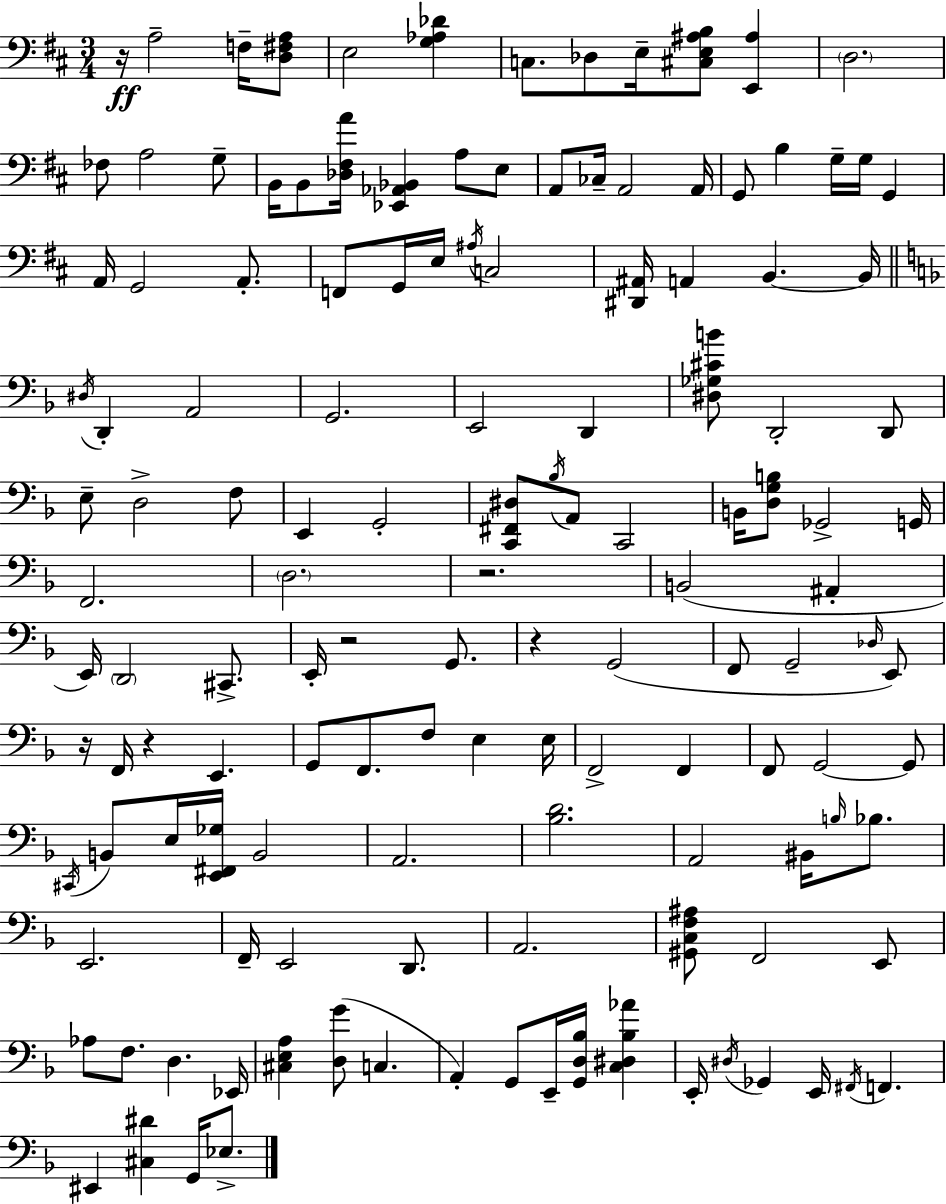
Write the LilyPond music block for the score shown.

{
  \clef bass
  \numericTimeSignature
  \time 3/4
  \key d \major
  r16\ff a2-- f16-- <d fis a>8 | e2 <g aes des'>4 | c8. des8 e16-- <cis e ais b>8 <e, ais>4 | \parenthesize d2. | \break fes8 a2 g8-- | b,16 b,8 <des fis a'>16 <ees, aes, bes,>4 a8 e8 | a,8 ces16-- a,2 a,16 | g,8 b4 g16-- g16 g,4 | \break a,16 g,2 a,8.-. | f,8 g,16 e16 \acciaccatura { ais16 } c2 | <dis, ais,>16 a,4 b,4.~ b,16 | \bar "||" \break \key d \minor \acciaccatura { dis16 } d,4-. a,2 | g,2. | e,2 d,4 | <dis ges cis' b'>8 d,2-. d,8 | \break e8-- d2-> f8 | e,4 g,2-. | <c, fis, dis>8 \acciaccatura { bes16 } a,8 c,2 | b,16 <d g b>8 ges,2-> g,16 | \break f,2. | \parenthesize d2. | r2. | b,2( ais,4-. | \break e,16) \parenthesize d,2 cis,8.-> | e,16-. r2 g,8. | r4 g,2( | f,8 g,2-- \grace { des16 } e,8) | \break r16 f,16 r4 e,4. | g,8 f,8. f8 e4 e16 | f,2-> f,4 | f,8 g,2~ g,8 | \break \acciaccatura { cis,16 } b,8 e16 <e, fis, ges>16 b,2 | a,2. | <bes d'>2. | a,2 bis,16 \grace { b16 } bes8. | \break e,2. | f,16-- e,2 d,8. | a,2. | <gis, c f ais>8 f,2 e,8 | \break aes8 f8. d4. ees,16 | <cis e a>4 <d g'>8( c4. | a,4-.) g,8 e,16-- <g, d bes>16 <c dis bes aes'>4 | e,16-. \acciaccatura { dis16 } ges,4 e,16 \acciaccatura { fis,16 } f,4. | \break eis,4 <cis dis'>4 g,16 ees8.-> | \bar "|."
}